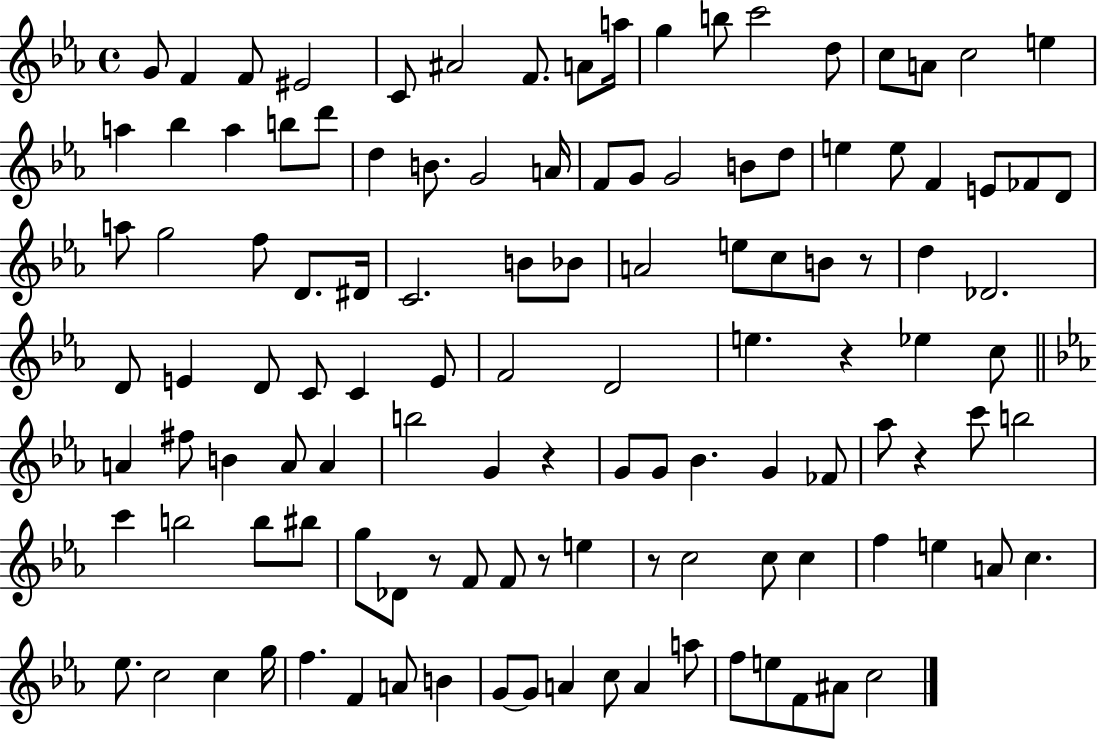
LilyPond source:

{
  \clef treble
  \time 4/4
  \defaultTimeSignature
  \key ees \major
  g'8 f'4 f'8 eis'2 | c'8 ais'2 f'8. a'8 a''16 | g''4 b''8 c'''2 d''8 | c''8 a'8 c''2 e''4 | \break a''4 bes''4 a''4 b''8 d'''8 | d''4 b'8. g'2 a'16 | f'8 g'8 g'2 b'8 d''8 | e''4 e''8 f'4 e'8 fes'8 d'8 | \break a''8 g''2 f''8 d'8. dis'16 | c'2. b'8 bes'8 | a'2 e''8 c''8 b'8 r8 | d''4 des'2. | \break d'8 e'4 d'8 c'8 c'4 e'8 | f'2 d'2 | e''4. r4 ees''4 c''8 | \bar "||" \break \key ees \major a'4 fis''8 b'4 a'8 a'4 | b''2 g'4 r4 | g'8 g'8 bes'4. g'4 fes'8 | aes''8 r4 c'''8 b''2 | \break c'''4 b''2 b''8 bis''8 | g''8 des'8 r8 f'8 f'8 r8 e''4 | r8 c''2 c''8 c''4 | f''4 e''4 a'8 c''4. | \break ees''8. c''2 c''4 g''16 | f''4. f'4 a'8 b'4 | g'8~ g'8 a'4 c''8 a'4 a''8 | f''8 e''8 f'8 ais'8 c''2 | \break \bar "|."
}